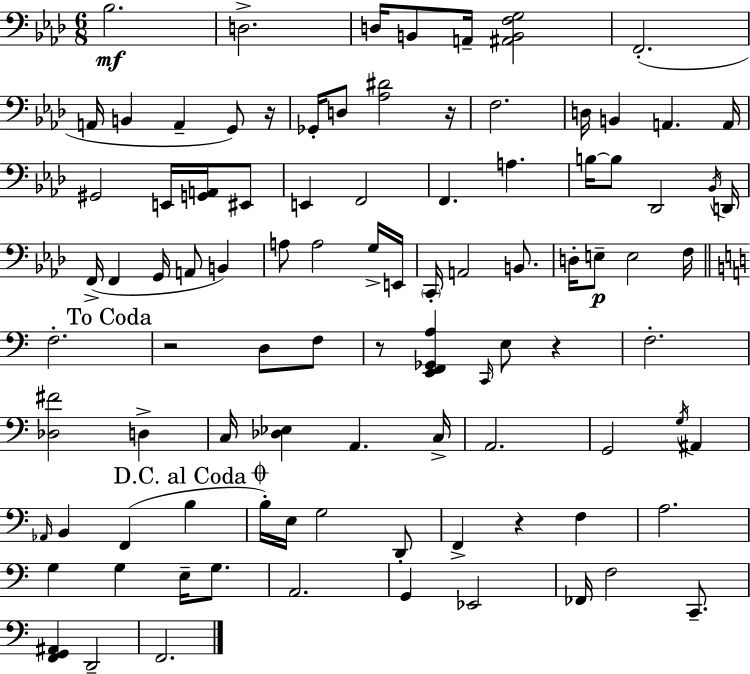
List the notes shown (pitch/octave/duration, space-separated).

Bb3/h. D3/h. D3/s B2/e A2/s [A#2,B2,F3,G3]/h F2/h. A2/s B2/q A2/q G2/e R/s Gb2/s D3/e [Ab3,D#4]/h R/s F3/h. D3/s B2/q A2/q. A2/s G#2/h E2/s [G2,A2]/s E#2/e E2/q F2/h F2/q. A3/q. B3/s B3/e Db2/h {Bb2/s} D2/s F2/s F2/q G2/s A2/e B2/q A3/e A3/h G3/s E2/s C2/s A2/h B2/e. D3/s E3/e E3/h F3/s F3/h. R/h D3/e F3/e R/e [E2,F2,Gb2,A3]/q {C2/s} E3/e R/q F3/h. [Db3,F#4]/h D3/q C3/s [Db3,Eb3]/q A2/q. C3/s A2/h. G2/h {G3/s} A#2/q {Ab2/s} B2/q F2/q B3/q B3/s E3/s G3/h D2/e F2/q R/q F3/q A3/h. G3/q G3/q E3/s G3/e. A2/h. G2/q Eb2/h Fb2/s F3/h C2/e. [F2,G2,A#2]/q D2/h F2/h.